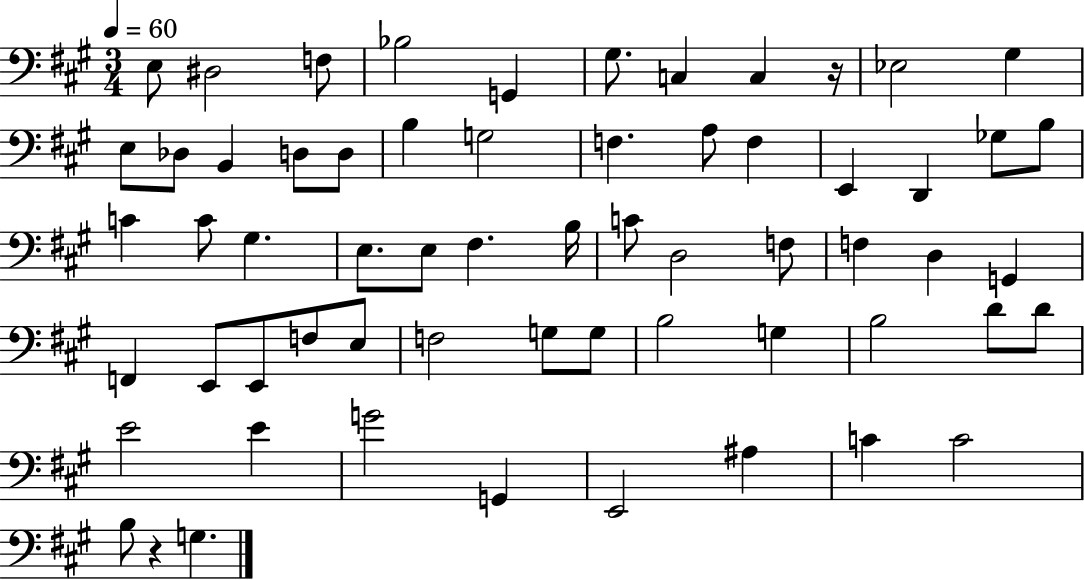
E3/e D#3/h F3/e Bb3/h G2/q G#3/e. C3/q C3/q R/s Eb3/h G#3/q E3/e Db3/e B2/q D3/e D3/e B3/q G3/h F3/q. A3/e F3/q E2/q D2/q Gb3/e B3/e C4/q C4/e G#3/q. E3/e. E3/e F#3/q. B3/s C4/e D3/h F3/e F3/q D3/q G2/q F2/q E2/e E2/e F3/e E3/e F3/h G3/e G3/e B3/h G3/q B3/h D4/e D4/e E4/h E4/q G4/h G2/q E2/h A#3/q C4/q C4/h B3/e R/q G3/q.